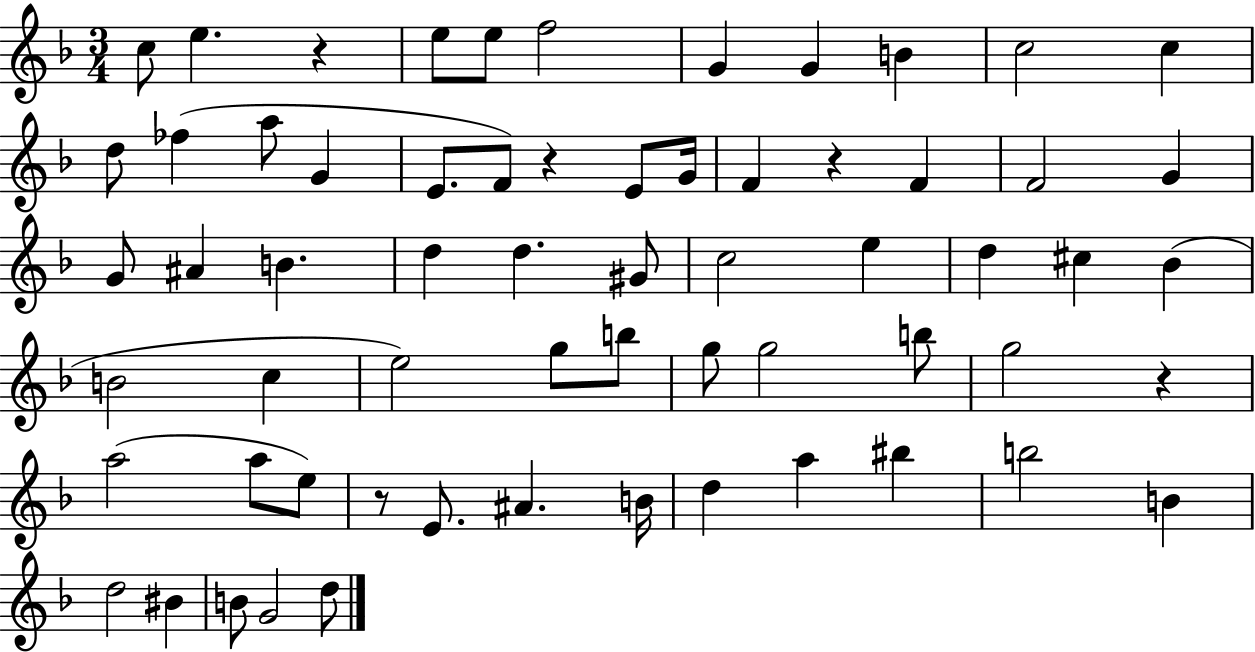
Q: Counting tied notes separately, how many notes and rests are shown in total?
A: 63